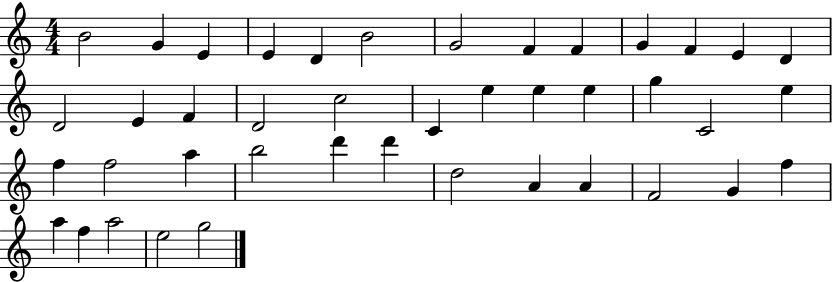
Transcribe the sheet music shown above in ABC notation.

X:1
T:
M:4/4
L:1/8
K:C
B4 G2 E2 | E2 D2 B4 | G4 F2 F2 | G2 F2 E2 D2 |
D4 E2 F2 | D4 c4 | C2 e2 e2 e2 | g2 C4 e2 |
f2 f4 a2 | b4 d'2 d'2 | d4 A2 A2 | F4 G2 f2 |
a2 f2 a4 | e4 g4 |]